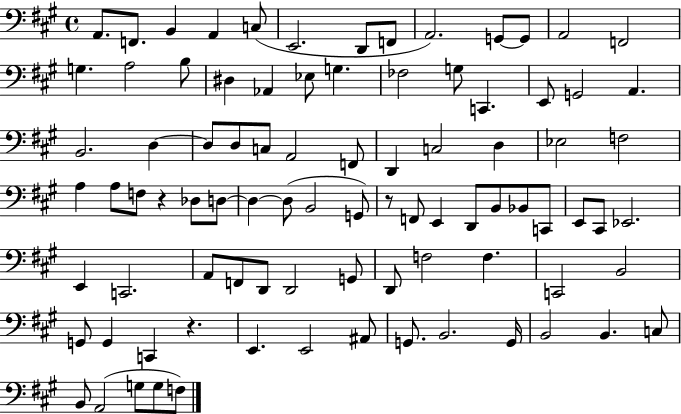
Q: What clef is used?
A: bass